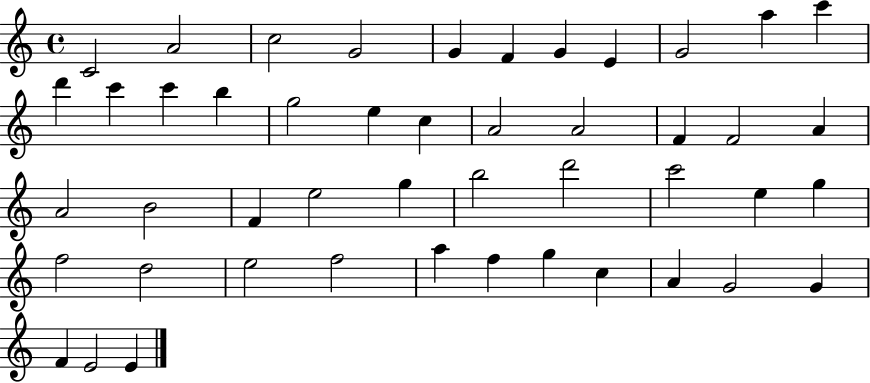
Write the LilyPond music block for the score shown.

{
  \clef treble
  \time 4/4
  \defaultTimeSignature
  \key c \major
  c'2 a'2 | c''2 g'2 | g'4 f'4 g'4 e'4 | g'2 a''4 c'''4 | \break d'''4 c'''4 c'''4 b''4 | g''2 e''4 c''4 | a'2 a'2 | f'4 f'2 a'4 | \break a'2 b'2 | f'4 e''2 g''4 | b''2 d'''2 | c'''2 e''4 g''4 | \break f''2 d''2 | e''2 f''2 | a''4 f''4 g''4 c''4 | a'4 g'2 g'4 | \break f'4 e'2 e'4 | \bar "|."
}